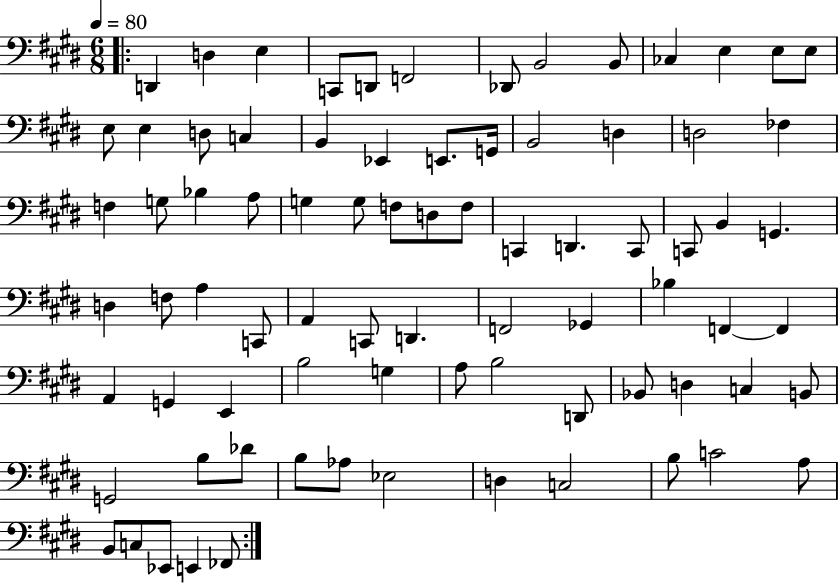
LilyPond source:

{
  \clef bass
  \numericTimeSignature
  \time 6/8
  \key e \major
  \tempo 4 = 80
  \repeat volta 2 { \bar ".|:" d,4 d4 e4 | c,8 d,8 f,2 | des,8 b,2 b,8 | ces4 e4 e8 e8 | \break e8 e4 d8 c4 | b,4 ees,4 e,8. g,16 | b,2 d4 | d2 fes4 | \break f4 g8 bes4 a8 | g4 g8 f8 d8 f8 | c,4 d,4. c,8 | c,8 b,4 g,4. | \break d4 f8 a4 c,8 | a,4 c,8 d,4. | f,2 ges,4 | bes4 f,4~ f,4 | \break a,4 g,4 e,4 | b2 g4 | a8 b2 d,8 | bes,8 d4 c4 b,8 | \break g,2 b8 des'8 | b8 aes8 ees2 | d4 c2 | b8 c'2 a8 | \break b,8 c8 ees,8 e,4 fes,8 | }
}